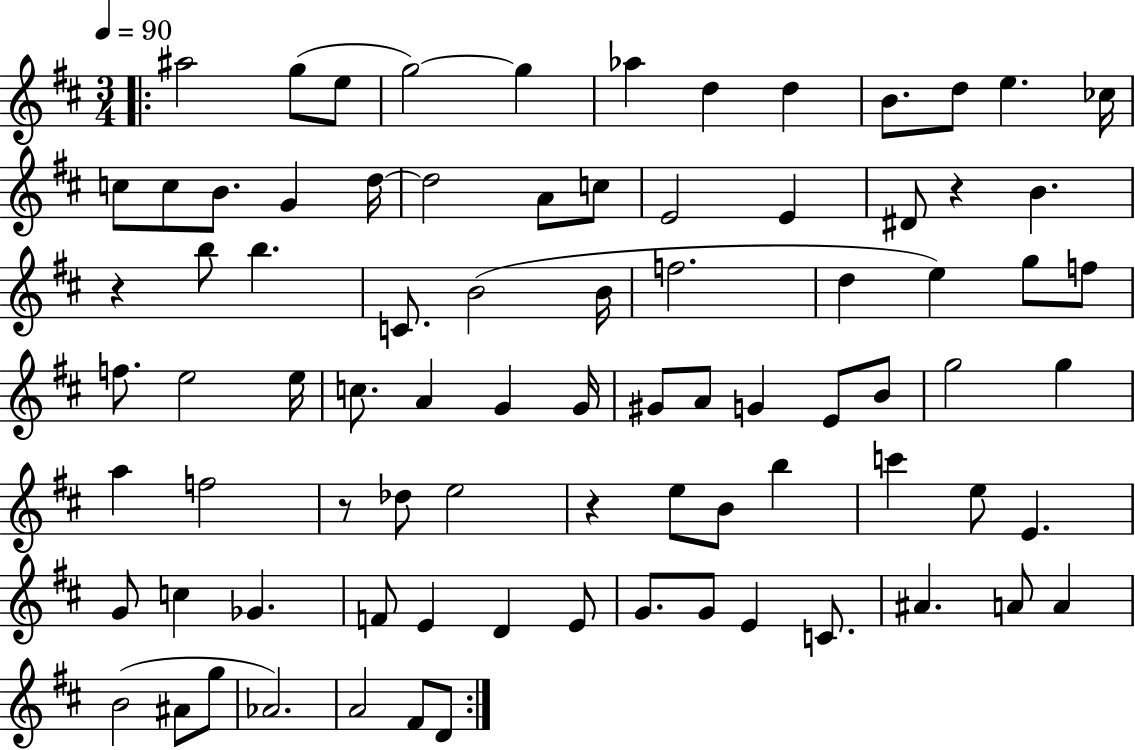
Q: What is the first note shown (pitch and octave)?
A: A#5